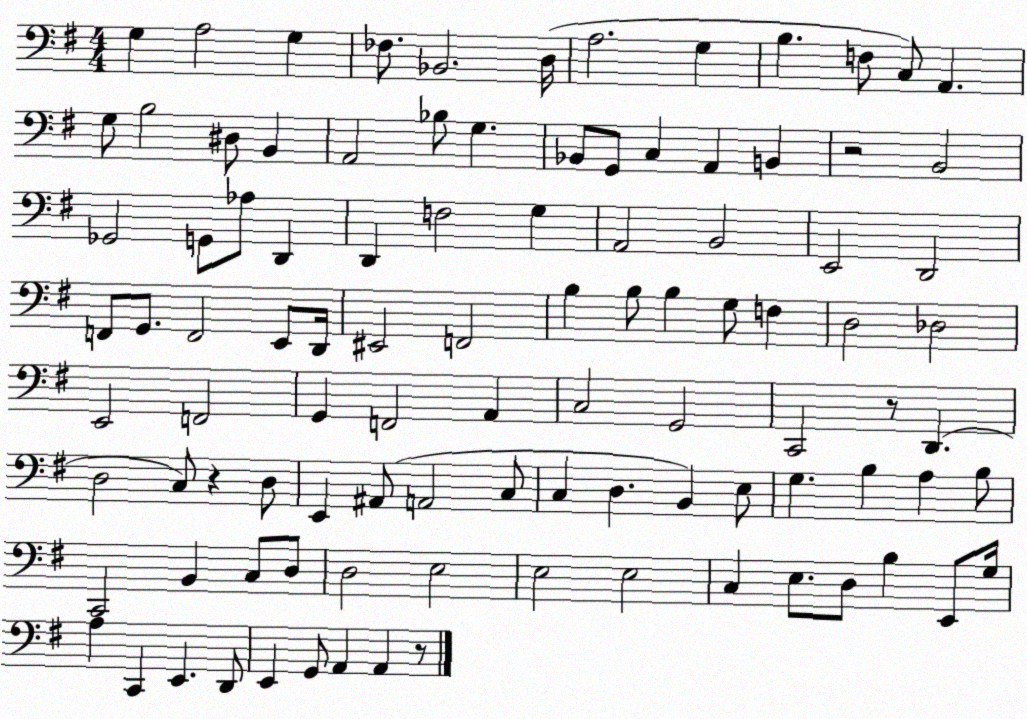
X:1
T:
M:4/4
L:1/8
K:G clef=bass
G,2 A,4 G,2 | _F,3/2 _B,,6 (D,/2 | A,6 G,2 | B,3 =F, C,) A,,3 |
G, B,4 ^D, B,,2 | A,,4 _B, G,3 | _B,, G,, C,2 A,,2 =B,,2 | z4 B,,4 |
_G,,4 =G,, _A, D,,2 | D,,2 =F,4 G,2 | A,,4 B,,4 | E,,4 D,,4 |
=F,, G,,3/2 =F,,4 E,, D,,/2 | ^E,,4 =F,,4 | B,2 B, B,2 G, =F,2 | D,4 _D,4 |
E,,4 =F,,4 | G,,2 =F,,4 A,,2 | C,4 G,,4 | C,,4 z (D,,3 |
D,4 C,) z2 D, | E,,2 (^A,, =A,,4 C, | C,2 D,3 B,,2) E, | G,3 B,2 A,2 B, |
C,,4 B,,2 C, D, | D,4 E,4 | E,4 E,4 | C,2 E,3/2 D, B,2 E,, G,/2 |
A,2 C,,2 E,,3 D,, | E,,2 G,, A,,2 A,,2 z |]